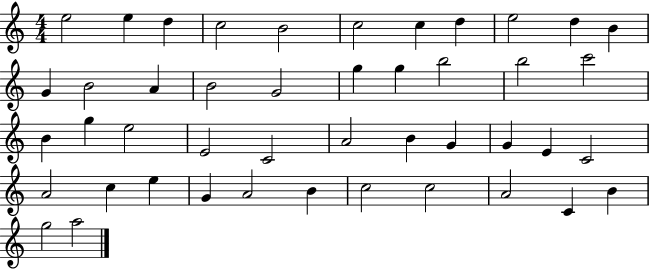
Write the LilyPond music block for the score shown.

{
  \clef treble
  \numericTimeSignature
  \time 4/4
  \key c \major
  e''2 e''4 d''4 | c''2 b'2 | c''2 c''4 d''4 | e''2 d''4 b'4 | \break g'4 b'2 a'4 | b'2 g'2 | g''4 g''4 b''2 | b''2 c'''2 | \break b'4 g''4 e''2 | e'2 c'2 | a'2 b'4 g'4 | g'4 e'4 c'2 | \break a'2 c''4 e''4 | g'4 a'2 b'4 | c''2 c''2 | a'2 c'4 b'4 | \break g''2 a''2 | \bar "|."
}